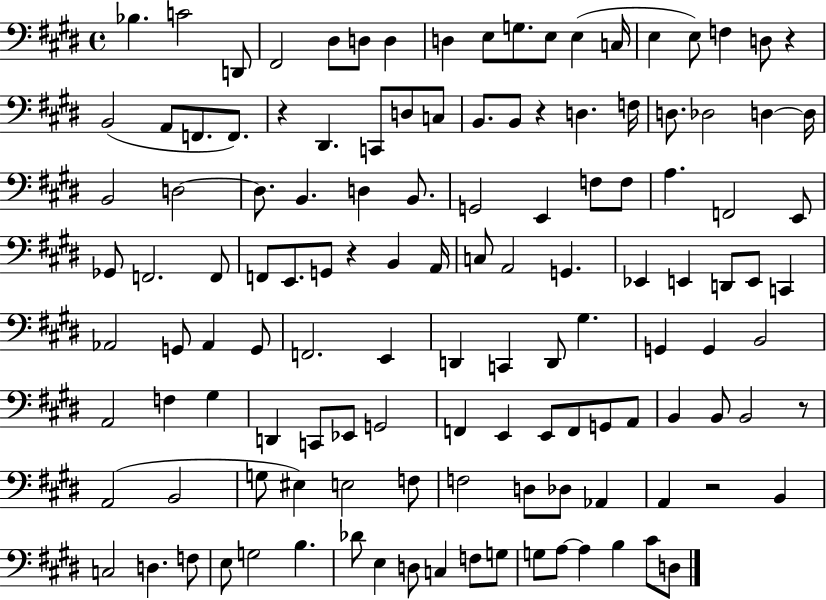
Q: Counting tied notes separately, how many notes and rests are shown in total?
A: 127